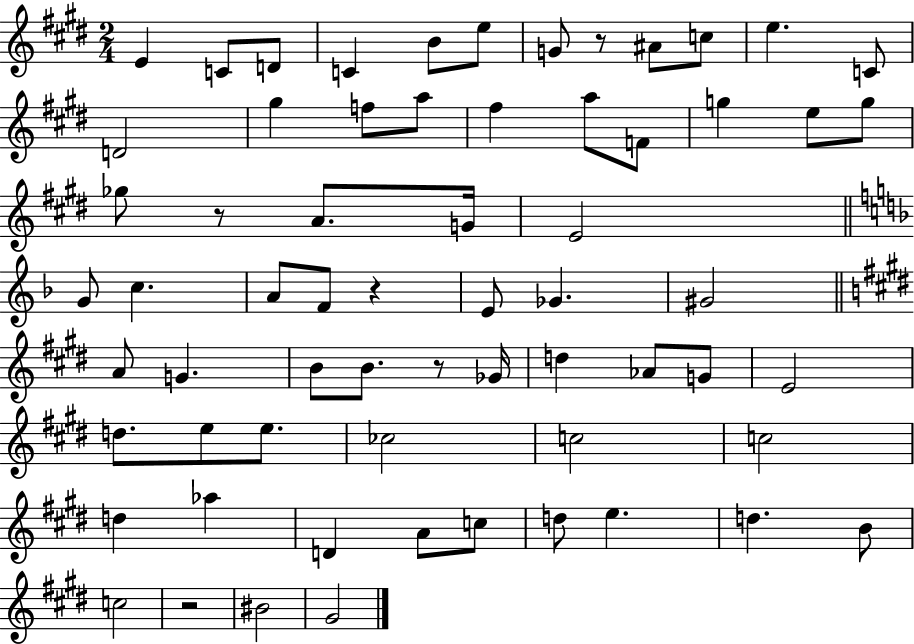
E4/q C4/e D4/e C4/q B4/e E5/e G4/e R/e A#4/e C5/e E5/q. C4/e D4/h G#5/q F5/e A5/e F#5/q A5/e F4/e G5/q E5/e G5/e Gb5/e R/e A4/e. G4/s E4/h G4/e C5/q. A4/e F4/e R/q E4/e Gb4/q. G#4/h A4/e G4/q. B4/e B4/e. R/e Gb4/s D5/q Ab4/e G4/e E4/h D5/e. E5/e E5/e. Cb5/h C5/h C5/h D5/q Ab5/q D4/q A4/e C5/e D5/e E5/q. D5/q. B4/e C5/h R/h B#4/h G#4/h